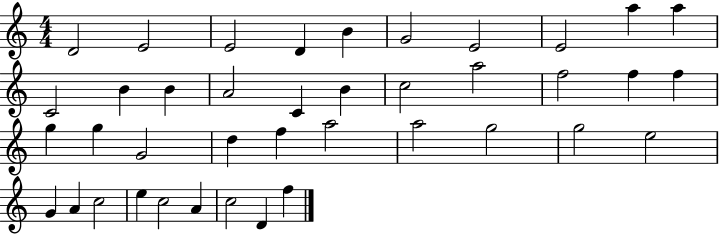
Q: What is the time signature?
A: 4/4